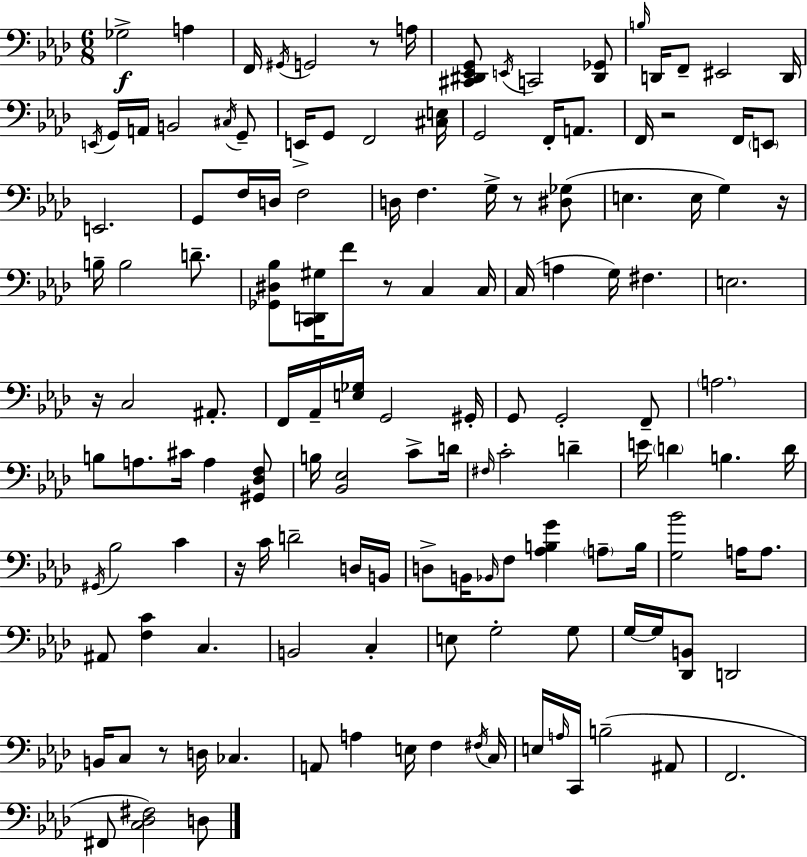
X:1
T:
M:6/8
L:1/8
K:Fm clef=bass
!f!!accent!_G,4 =A,2 | F,,/2 {/^G,,/2} =G,,4 z =A,/2 | [^C,,^D,,E,,G,,] {/=E,,/2} =C,,4 [^D,,_G,,] | {=B,/2} =D,,/2 !tenuto!F,, ^E,,4 =D,,/2 |
{/=E,,/2} G,,/2 =A,,/2 =B,,4 {/^C,/2} !tenuto!G,, | !accent!=E,,/2 G,, F,,4 [^C,=E,]/2 | G,,4 .F,,/2 =A,,3/2 | F,,/2 z4 F,,/2 =E,, |
=E,,6 | G,, F,/2 =D,/2 F,4 | =D,/2 F,3 !accent!G,/2 z ([^D,_G,] | =E,3 =E,/2 G,2) z/2 |
!tenuto!=B,/2 =B,4 !tenuto!=D3/2 | [_G,,^D,B,] [C,,=D,,^G,]/2 F z C,2 C,/2 | (C,/2 =A,2 G,/2) ^F,3 | =E,6 |
z/2 C,4 .^A,,3/2 | F,,/2 !tenuto!A,,/2 [=E,_G,]/2 =G,,4 .^G,,/2 | G,, .G,,4 !tenuto!F,, | =A,6 |
=B, =A,3/2 ^C/2 =A,2 [^G,,D,F,] | =B,/2 [_B,,E,]4 !accent!C =D/2 | {^F,/2} .C4 !tenuto!=D2 | =E/2 =D2 =B,3 =D/2 |
{/^G,,/2} B,4 C2 | z/2 C/2 !tenuto!=D4 =D,/2 =B,,/2 | !accent!=D, =B,,/2 {_B,,/2} F, [A,=B,G]2 !tenuto!=A, =B,/2 | [G,B]4 =A,/2 =A,3/2 |
^A,, [F,C]2 C,3 | =B,,4 .C,2 | =E, .G,4 G, | G,/2- G,/2 [D,,=B,,] =D,,4 |
=B,,/2 C, z =D,/2 _C,3 | =A,, =A,2 =E,/2 F,2 {/^F,/2} C,/2 | =E,/2 {=A,/2} C,,/2 (!tenuto!=B,4 ^A,, | F,,6 |
^F,, [C,D,^F,]4) =D, |]